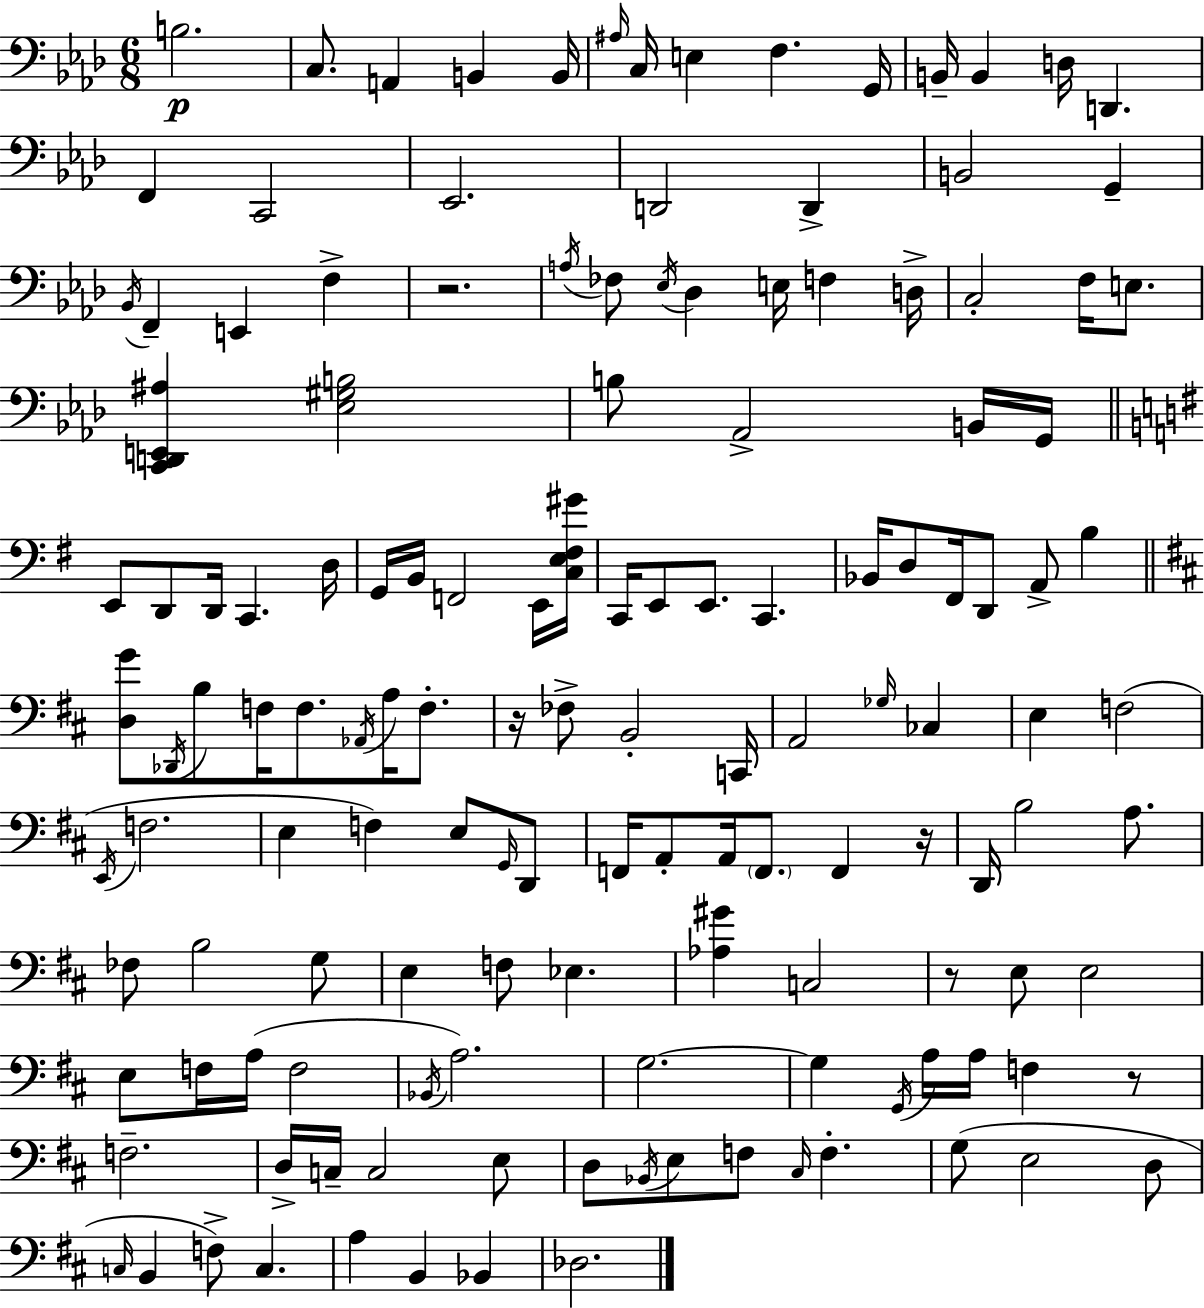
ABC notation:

X:1
T:
M:6/8
L:1/8
K:Ab clef=bass
!p!=B,6 | C,3/2 =A,,2 =B,,2 =B,,/2 | {^A,/2} C,/2 =E,2 F,3 G,,/2 | !tenuto!=B,,/2 =B,,2 =D,/2 =D,,3 |
F,,2 C,,4 | E,,6 | =D,,4 !accent!=D,,2 | =B,,4 !tenuto!G,,2 |
{/B,,/2} !tenuto!F,,2 =E,,2 !accent!F,2 | z6 | {/=A,/2} _F, {/E,/2} D,2 =E,/2 =F,2 !accent!=D,/2 | .C,4 F,/2 =E,3/2 |
[C,,=D,,=E,,^A,]2 [_E,^G,=B,]4 | =B, !accent!A,,4 =B,,/2 G,,/2 ||
K:G clef=bass
E,, D,, D,,/2 C,,3 D,/2 | G,,/2 B,,/2 =F,,4 E,,/2 [C,E,^F,^G]/2 | C,,/2 E,, E,,3/2 C,,3 | _B,,/2 D, F,,/2 D,, !accent!A,, =B,2 ||
K:D clef=bass
[D,G] {/_D,,/2} B, =F,/2 =F,3/2 {/_A,,/2} =A,/2 .=F,3/2 | z/2 !accent!_F, .B,,4 =C,,/2 | A,,4 {_G,/2} _C,2 | E,2 (=F,4 |
{/E,,/2} =F,6 | E,2 =F,2) E, {G,,/2} D,, | =F,,/2 .A,, A,,/2 =F,,3/2 =F,,2 z/2 | D,,/2 B,4 A,3/2 |
_F, B,4 G, | E,2 =F, _E,3 | [_A,^G]2 =C,4 | z E, E,4 |
E, =F,/2 (A,/2 =F,4 | {/_B,,/2} A,6) | G,6- | G,2 {/G,,/2} A,/2 A,/2 =F,2 z |
!tenuto!=F,6 | !accent!D,/2 !tenuto!=C,/2 =C,4 E, | D, {/_B,,/2} E, =F, {C,/2} .=F,3 | (G, E,4 D, |
{=C,/2} B,,2 !accent!=F,) =C,3 | A,2 B,,2 _B,,2 | _D,6 |]